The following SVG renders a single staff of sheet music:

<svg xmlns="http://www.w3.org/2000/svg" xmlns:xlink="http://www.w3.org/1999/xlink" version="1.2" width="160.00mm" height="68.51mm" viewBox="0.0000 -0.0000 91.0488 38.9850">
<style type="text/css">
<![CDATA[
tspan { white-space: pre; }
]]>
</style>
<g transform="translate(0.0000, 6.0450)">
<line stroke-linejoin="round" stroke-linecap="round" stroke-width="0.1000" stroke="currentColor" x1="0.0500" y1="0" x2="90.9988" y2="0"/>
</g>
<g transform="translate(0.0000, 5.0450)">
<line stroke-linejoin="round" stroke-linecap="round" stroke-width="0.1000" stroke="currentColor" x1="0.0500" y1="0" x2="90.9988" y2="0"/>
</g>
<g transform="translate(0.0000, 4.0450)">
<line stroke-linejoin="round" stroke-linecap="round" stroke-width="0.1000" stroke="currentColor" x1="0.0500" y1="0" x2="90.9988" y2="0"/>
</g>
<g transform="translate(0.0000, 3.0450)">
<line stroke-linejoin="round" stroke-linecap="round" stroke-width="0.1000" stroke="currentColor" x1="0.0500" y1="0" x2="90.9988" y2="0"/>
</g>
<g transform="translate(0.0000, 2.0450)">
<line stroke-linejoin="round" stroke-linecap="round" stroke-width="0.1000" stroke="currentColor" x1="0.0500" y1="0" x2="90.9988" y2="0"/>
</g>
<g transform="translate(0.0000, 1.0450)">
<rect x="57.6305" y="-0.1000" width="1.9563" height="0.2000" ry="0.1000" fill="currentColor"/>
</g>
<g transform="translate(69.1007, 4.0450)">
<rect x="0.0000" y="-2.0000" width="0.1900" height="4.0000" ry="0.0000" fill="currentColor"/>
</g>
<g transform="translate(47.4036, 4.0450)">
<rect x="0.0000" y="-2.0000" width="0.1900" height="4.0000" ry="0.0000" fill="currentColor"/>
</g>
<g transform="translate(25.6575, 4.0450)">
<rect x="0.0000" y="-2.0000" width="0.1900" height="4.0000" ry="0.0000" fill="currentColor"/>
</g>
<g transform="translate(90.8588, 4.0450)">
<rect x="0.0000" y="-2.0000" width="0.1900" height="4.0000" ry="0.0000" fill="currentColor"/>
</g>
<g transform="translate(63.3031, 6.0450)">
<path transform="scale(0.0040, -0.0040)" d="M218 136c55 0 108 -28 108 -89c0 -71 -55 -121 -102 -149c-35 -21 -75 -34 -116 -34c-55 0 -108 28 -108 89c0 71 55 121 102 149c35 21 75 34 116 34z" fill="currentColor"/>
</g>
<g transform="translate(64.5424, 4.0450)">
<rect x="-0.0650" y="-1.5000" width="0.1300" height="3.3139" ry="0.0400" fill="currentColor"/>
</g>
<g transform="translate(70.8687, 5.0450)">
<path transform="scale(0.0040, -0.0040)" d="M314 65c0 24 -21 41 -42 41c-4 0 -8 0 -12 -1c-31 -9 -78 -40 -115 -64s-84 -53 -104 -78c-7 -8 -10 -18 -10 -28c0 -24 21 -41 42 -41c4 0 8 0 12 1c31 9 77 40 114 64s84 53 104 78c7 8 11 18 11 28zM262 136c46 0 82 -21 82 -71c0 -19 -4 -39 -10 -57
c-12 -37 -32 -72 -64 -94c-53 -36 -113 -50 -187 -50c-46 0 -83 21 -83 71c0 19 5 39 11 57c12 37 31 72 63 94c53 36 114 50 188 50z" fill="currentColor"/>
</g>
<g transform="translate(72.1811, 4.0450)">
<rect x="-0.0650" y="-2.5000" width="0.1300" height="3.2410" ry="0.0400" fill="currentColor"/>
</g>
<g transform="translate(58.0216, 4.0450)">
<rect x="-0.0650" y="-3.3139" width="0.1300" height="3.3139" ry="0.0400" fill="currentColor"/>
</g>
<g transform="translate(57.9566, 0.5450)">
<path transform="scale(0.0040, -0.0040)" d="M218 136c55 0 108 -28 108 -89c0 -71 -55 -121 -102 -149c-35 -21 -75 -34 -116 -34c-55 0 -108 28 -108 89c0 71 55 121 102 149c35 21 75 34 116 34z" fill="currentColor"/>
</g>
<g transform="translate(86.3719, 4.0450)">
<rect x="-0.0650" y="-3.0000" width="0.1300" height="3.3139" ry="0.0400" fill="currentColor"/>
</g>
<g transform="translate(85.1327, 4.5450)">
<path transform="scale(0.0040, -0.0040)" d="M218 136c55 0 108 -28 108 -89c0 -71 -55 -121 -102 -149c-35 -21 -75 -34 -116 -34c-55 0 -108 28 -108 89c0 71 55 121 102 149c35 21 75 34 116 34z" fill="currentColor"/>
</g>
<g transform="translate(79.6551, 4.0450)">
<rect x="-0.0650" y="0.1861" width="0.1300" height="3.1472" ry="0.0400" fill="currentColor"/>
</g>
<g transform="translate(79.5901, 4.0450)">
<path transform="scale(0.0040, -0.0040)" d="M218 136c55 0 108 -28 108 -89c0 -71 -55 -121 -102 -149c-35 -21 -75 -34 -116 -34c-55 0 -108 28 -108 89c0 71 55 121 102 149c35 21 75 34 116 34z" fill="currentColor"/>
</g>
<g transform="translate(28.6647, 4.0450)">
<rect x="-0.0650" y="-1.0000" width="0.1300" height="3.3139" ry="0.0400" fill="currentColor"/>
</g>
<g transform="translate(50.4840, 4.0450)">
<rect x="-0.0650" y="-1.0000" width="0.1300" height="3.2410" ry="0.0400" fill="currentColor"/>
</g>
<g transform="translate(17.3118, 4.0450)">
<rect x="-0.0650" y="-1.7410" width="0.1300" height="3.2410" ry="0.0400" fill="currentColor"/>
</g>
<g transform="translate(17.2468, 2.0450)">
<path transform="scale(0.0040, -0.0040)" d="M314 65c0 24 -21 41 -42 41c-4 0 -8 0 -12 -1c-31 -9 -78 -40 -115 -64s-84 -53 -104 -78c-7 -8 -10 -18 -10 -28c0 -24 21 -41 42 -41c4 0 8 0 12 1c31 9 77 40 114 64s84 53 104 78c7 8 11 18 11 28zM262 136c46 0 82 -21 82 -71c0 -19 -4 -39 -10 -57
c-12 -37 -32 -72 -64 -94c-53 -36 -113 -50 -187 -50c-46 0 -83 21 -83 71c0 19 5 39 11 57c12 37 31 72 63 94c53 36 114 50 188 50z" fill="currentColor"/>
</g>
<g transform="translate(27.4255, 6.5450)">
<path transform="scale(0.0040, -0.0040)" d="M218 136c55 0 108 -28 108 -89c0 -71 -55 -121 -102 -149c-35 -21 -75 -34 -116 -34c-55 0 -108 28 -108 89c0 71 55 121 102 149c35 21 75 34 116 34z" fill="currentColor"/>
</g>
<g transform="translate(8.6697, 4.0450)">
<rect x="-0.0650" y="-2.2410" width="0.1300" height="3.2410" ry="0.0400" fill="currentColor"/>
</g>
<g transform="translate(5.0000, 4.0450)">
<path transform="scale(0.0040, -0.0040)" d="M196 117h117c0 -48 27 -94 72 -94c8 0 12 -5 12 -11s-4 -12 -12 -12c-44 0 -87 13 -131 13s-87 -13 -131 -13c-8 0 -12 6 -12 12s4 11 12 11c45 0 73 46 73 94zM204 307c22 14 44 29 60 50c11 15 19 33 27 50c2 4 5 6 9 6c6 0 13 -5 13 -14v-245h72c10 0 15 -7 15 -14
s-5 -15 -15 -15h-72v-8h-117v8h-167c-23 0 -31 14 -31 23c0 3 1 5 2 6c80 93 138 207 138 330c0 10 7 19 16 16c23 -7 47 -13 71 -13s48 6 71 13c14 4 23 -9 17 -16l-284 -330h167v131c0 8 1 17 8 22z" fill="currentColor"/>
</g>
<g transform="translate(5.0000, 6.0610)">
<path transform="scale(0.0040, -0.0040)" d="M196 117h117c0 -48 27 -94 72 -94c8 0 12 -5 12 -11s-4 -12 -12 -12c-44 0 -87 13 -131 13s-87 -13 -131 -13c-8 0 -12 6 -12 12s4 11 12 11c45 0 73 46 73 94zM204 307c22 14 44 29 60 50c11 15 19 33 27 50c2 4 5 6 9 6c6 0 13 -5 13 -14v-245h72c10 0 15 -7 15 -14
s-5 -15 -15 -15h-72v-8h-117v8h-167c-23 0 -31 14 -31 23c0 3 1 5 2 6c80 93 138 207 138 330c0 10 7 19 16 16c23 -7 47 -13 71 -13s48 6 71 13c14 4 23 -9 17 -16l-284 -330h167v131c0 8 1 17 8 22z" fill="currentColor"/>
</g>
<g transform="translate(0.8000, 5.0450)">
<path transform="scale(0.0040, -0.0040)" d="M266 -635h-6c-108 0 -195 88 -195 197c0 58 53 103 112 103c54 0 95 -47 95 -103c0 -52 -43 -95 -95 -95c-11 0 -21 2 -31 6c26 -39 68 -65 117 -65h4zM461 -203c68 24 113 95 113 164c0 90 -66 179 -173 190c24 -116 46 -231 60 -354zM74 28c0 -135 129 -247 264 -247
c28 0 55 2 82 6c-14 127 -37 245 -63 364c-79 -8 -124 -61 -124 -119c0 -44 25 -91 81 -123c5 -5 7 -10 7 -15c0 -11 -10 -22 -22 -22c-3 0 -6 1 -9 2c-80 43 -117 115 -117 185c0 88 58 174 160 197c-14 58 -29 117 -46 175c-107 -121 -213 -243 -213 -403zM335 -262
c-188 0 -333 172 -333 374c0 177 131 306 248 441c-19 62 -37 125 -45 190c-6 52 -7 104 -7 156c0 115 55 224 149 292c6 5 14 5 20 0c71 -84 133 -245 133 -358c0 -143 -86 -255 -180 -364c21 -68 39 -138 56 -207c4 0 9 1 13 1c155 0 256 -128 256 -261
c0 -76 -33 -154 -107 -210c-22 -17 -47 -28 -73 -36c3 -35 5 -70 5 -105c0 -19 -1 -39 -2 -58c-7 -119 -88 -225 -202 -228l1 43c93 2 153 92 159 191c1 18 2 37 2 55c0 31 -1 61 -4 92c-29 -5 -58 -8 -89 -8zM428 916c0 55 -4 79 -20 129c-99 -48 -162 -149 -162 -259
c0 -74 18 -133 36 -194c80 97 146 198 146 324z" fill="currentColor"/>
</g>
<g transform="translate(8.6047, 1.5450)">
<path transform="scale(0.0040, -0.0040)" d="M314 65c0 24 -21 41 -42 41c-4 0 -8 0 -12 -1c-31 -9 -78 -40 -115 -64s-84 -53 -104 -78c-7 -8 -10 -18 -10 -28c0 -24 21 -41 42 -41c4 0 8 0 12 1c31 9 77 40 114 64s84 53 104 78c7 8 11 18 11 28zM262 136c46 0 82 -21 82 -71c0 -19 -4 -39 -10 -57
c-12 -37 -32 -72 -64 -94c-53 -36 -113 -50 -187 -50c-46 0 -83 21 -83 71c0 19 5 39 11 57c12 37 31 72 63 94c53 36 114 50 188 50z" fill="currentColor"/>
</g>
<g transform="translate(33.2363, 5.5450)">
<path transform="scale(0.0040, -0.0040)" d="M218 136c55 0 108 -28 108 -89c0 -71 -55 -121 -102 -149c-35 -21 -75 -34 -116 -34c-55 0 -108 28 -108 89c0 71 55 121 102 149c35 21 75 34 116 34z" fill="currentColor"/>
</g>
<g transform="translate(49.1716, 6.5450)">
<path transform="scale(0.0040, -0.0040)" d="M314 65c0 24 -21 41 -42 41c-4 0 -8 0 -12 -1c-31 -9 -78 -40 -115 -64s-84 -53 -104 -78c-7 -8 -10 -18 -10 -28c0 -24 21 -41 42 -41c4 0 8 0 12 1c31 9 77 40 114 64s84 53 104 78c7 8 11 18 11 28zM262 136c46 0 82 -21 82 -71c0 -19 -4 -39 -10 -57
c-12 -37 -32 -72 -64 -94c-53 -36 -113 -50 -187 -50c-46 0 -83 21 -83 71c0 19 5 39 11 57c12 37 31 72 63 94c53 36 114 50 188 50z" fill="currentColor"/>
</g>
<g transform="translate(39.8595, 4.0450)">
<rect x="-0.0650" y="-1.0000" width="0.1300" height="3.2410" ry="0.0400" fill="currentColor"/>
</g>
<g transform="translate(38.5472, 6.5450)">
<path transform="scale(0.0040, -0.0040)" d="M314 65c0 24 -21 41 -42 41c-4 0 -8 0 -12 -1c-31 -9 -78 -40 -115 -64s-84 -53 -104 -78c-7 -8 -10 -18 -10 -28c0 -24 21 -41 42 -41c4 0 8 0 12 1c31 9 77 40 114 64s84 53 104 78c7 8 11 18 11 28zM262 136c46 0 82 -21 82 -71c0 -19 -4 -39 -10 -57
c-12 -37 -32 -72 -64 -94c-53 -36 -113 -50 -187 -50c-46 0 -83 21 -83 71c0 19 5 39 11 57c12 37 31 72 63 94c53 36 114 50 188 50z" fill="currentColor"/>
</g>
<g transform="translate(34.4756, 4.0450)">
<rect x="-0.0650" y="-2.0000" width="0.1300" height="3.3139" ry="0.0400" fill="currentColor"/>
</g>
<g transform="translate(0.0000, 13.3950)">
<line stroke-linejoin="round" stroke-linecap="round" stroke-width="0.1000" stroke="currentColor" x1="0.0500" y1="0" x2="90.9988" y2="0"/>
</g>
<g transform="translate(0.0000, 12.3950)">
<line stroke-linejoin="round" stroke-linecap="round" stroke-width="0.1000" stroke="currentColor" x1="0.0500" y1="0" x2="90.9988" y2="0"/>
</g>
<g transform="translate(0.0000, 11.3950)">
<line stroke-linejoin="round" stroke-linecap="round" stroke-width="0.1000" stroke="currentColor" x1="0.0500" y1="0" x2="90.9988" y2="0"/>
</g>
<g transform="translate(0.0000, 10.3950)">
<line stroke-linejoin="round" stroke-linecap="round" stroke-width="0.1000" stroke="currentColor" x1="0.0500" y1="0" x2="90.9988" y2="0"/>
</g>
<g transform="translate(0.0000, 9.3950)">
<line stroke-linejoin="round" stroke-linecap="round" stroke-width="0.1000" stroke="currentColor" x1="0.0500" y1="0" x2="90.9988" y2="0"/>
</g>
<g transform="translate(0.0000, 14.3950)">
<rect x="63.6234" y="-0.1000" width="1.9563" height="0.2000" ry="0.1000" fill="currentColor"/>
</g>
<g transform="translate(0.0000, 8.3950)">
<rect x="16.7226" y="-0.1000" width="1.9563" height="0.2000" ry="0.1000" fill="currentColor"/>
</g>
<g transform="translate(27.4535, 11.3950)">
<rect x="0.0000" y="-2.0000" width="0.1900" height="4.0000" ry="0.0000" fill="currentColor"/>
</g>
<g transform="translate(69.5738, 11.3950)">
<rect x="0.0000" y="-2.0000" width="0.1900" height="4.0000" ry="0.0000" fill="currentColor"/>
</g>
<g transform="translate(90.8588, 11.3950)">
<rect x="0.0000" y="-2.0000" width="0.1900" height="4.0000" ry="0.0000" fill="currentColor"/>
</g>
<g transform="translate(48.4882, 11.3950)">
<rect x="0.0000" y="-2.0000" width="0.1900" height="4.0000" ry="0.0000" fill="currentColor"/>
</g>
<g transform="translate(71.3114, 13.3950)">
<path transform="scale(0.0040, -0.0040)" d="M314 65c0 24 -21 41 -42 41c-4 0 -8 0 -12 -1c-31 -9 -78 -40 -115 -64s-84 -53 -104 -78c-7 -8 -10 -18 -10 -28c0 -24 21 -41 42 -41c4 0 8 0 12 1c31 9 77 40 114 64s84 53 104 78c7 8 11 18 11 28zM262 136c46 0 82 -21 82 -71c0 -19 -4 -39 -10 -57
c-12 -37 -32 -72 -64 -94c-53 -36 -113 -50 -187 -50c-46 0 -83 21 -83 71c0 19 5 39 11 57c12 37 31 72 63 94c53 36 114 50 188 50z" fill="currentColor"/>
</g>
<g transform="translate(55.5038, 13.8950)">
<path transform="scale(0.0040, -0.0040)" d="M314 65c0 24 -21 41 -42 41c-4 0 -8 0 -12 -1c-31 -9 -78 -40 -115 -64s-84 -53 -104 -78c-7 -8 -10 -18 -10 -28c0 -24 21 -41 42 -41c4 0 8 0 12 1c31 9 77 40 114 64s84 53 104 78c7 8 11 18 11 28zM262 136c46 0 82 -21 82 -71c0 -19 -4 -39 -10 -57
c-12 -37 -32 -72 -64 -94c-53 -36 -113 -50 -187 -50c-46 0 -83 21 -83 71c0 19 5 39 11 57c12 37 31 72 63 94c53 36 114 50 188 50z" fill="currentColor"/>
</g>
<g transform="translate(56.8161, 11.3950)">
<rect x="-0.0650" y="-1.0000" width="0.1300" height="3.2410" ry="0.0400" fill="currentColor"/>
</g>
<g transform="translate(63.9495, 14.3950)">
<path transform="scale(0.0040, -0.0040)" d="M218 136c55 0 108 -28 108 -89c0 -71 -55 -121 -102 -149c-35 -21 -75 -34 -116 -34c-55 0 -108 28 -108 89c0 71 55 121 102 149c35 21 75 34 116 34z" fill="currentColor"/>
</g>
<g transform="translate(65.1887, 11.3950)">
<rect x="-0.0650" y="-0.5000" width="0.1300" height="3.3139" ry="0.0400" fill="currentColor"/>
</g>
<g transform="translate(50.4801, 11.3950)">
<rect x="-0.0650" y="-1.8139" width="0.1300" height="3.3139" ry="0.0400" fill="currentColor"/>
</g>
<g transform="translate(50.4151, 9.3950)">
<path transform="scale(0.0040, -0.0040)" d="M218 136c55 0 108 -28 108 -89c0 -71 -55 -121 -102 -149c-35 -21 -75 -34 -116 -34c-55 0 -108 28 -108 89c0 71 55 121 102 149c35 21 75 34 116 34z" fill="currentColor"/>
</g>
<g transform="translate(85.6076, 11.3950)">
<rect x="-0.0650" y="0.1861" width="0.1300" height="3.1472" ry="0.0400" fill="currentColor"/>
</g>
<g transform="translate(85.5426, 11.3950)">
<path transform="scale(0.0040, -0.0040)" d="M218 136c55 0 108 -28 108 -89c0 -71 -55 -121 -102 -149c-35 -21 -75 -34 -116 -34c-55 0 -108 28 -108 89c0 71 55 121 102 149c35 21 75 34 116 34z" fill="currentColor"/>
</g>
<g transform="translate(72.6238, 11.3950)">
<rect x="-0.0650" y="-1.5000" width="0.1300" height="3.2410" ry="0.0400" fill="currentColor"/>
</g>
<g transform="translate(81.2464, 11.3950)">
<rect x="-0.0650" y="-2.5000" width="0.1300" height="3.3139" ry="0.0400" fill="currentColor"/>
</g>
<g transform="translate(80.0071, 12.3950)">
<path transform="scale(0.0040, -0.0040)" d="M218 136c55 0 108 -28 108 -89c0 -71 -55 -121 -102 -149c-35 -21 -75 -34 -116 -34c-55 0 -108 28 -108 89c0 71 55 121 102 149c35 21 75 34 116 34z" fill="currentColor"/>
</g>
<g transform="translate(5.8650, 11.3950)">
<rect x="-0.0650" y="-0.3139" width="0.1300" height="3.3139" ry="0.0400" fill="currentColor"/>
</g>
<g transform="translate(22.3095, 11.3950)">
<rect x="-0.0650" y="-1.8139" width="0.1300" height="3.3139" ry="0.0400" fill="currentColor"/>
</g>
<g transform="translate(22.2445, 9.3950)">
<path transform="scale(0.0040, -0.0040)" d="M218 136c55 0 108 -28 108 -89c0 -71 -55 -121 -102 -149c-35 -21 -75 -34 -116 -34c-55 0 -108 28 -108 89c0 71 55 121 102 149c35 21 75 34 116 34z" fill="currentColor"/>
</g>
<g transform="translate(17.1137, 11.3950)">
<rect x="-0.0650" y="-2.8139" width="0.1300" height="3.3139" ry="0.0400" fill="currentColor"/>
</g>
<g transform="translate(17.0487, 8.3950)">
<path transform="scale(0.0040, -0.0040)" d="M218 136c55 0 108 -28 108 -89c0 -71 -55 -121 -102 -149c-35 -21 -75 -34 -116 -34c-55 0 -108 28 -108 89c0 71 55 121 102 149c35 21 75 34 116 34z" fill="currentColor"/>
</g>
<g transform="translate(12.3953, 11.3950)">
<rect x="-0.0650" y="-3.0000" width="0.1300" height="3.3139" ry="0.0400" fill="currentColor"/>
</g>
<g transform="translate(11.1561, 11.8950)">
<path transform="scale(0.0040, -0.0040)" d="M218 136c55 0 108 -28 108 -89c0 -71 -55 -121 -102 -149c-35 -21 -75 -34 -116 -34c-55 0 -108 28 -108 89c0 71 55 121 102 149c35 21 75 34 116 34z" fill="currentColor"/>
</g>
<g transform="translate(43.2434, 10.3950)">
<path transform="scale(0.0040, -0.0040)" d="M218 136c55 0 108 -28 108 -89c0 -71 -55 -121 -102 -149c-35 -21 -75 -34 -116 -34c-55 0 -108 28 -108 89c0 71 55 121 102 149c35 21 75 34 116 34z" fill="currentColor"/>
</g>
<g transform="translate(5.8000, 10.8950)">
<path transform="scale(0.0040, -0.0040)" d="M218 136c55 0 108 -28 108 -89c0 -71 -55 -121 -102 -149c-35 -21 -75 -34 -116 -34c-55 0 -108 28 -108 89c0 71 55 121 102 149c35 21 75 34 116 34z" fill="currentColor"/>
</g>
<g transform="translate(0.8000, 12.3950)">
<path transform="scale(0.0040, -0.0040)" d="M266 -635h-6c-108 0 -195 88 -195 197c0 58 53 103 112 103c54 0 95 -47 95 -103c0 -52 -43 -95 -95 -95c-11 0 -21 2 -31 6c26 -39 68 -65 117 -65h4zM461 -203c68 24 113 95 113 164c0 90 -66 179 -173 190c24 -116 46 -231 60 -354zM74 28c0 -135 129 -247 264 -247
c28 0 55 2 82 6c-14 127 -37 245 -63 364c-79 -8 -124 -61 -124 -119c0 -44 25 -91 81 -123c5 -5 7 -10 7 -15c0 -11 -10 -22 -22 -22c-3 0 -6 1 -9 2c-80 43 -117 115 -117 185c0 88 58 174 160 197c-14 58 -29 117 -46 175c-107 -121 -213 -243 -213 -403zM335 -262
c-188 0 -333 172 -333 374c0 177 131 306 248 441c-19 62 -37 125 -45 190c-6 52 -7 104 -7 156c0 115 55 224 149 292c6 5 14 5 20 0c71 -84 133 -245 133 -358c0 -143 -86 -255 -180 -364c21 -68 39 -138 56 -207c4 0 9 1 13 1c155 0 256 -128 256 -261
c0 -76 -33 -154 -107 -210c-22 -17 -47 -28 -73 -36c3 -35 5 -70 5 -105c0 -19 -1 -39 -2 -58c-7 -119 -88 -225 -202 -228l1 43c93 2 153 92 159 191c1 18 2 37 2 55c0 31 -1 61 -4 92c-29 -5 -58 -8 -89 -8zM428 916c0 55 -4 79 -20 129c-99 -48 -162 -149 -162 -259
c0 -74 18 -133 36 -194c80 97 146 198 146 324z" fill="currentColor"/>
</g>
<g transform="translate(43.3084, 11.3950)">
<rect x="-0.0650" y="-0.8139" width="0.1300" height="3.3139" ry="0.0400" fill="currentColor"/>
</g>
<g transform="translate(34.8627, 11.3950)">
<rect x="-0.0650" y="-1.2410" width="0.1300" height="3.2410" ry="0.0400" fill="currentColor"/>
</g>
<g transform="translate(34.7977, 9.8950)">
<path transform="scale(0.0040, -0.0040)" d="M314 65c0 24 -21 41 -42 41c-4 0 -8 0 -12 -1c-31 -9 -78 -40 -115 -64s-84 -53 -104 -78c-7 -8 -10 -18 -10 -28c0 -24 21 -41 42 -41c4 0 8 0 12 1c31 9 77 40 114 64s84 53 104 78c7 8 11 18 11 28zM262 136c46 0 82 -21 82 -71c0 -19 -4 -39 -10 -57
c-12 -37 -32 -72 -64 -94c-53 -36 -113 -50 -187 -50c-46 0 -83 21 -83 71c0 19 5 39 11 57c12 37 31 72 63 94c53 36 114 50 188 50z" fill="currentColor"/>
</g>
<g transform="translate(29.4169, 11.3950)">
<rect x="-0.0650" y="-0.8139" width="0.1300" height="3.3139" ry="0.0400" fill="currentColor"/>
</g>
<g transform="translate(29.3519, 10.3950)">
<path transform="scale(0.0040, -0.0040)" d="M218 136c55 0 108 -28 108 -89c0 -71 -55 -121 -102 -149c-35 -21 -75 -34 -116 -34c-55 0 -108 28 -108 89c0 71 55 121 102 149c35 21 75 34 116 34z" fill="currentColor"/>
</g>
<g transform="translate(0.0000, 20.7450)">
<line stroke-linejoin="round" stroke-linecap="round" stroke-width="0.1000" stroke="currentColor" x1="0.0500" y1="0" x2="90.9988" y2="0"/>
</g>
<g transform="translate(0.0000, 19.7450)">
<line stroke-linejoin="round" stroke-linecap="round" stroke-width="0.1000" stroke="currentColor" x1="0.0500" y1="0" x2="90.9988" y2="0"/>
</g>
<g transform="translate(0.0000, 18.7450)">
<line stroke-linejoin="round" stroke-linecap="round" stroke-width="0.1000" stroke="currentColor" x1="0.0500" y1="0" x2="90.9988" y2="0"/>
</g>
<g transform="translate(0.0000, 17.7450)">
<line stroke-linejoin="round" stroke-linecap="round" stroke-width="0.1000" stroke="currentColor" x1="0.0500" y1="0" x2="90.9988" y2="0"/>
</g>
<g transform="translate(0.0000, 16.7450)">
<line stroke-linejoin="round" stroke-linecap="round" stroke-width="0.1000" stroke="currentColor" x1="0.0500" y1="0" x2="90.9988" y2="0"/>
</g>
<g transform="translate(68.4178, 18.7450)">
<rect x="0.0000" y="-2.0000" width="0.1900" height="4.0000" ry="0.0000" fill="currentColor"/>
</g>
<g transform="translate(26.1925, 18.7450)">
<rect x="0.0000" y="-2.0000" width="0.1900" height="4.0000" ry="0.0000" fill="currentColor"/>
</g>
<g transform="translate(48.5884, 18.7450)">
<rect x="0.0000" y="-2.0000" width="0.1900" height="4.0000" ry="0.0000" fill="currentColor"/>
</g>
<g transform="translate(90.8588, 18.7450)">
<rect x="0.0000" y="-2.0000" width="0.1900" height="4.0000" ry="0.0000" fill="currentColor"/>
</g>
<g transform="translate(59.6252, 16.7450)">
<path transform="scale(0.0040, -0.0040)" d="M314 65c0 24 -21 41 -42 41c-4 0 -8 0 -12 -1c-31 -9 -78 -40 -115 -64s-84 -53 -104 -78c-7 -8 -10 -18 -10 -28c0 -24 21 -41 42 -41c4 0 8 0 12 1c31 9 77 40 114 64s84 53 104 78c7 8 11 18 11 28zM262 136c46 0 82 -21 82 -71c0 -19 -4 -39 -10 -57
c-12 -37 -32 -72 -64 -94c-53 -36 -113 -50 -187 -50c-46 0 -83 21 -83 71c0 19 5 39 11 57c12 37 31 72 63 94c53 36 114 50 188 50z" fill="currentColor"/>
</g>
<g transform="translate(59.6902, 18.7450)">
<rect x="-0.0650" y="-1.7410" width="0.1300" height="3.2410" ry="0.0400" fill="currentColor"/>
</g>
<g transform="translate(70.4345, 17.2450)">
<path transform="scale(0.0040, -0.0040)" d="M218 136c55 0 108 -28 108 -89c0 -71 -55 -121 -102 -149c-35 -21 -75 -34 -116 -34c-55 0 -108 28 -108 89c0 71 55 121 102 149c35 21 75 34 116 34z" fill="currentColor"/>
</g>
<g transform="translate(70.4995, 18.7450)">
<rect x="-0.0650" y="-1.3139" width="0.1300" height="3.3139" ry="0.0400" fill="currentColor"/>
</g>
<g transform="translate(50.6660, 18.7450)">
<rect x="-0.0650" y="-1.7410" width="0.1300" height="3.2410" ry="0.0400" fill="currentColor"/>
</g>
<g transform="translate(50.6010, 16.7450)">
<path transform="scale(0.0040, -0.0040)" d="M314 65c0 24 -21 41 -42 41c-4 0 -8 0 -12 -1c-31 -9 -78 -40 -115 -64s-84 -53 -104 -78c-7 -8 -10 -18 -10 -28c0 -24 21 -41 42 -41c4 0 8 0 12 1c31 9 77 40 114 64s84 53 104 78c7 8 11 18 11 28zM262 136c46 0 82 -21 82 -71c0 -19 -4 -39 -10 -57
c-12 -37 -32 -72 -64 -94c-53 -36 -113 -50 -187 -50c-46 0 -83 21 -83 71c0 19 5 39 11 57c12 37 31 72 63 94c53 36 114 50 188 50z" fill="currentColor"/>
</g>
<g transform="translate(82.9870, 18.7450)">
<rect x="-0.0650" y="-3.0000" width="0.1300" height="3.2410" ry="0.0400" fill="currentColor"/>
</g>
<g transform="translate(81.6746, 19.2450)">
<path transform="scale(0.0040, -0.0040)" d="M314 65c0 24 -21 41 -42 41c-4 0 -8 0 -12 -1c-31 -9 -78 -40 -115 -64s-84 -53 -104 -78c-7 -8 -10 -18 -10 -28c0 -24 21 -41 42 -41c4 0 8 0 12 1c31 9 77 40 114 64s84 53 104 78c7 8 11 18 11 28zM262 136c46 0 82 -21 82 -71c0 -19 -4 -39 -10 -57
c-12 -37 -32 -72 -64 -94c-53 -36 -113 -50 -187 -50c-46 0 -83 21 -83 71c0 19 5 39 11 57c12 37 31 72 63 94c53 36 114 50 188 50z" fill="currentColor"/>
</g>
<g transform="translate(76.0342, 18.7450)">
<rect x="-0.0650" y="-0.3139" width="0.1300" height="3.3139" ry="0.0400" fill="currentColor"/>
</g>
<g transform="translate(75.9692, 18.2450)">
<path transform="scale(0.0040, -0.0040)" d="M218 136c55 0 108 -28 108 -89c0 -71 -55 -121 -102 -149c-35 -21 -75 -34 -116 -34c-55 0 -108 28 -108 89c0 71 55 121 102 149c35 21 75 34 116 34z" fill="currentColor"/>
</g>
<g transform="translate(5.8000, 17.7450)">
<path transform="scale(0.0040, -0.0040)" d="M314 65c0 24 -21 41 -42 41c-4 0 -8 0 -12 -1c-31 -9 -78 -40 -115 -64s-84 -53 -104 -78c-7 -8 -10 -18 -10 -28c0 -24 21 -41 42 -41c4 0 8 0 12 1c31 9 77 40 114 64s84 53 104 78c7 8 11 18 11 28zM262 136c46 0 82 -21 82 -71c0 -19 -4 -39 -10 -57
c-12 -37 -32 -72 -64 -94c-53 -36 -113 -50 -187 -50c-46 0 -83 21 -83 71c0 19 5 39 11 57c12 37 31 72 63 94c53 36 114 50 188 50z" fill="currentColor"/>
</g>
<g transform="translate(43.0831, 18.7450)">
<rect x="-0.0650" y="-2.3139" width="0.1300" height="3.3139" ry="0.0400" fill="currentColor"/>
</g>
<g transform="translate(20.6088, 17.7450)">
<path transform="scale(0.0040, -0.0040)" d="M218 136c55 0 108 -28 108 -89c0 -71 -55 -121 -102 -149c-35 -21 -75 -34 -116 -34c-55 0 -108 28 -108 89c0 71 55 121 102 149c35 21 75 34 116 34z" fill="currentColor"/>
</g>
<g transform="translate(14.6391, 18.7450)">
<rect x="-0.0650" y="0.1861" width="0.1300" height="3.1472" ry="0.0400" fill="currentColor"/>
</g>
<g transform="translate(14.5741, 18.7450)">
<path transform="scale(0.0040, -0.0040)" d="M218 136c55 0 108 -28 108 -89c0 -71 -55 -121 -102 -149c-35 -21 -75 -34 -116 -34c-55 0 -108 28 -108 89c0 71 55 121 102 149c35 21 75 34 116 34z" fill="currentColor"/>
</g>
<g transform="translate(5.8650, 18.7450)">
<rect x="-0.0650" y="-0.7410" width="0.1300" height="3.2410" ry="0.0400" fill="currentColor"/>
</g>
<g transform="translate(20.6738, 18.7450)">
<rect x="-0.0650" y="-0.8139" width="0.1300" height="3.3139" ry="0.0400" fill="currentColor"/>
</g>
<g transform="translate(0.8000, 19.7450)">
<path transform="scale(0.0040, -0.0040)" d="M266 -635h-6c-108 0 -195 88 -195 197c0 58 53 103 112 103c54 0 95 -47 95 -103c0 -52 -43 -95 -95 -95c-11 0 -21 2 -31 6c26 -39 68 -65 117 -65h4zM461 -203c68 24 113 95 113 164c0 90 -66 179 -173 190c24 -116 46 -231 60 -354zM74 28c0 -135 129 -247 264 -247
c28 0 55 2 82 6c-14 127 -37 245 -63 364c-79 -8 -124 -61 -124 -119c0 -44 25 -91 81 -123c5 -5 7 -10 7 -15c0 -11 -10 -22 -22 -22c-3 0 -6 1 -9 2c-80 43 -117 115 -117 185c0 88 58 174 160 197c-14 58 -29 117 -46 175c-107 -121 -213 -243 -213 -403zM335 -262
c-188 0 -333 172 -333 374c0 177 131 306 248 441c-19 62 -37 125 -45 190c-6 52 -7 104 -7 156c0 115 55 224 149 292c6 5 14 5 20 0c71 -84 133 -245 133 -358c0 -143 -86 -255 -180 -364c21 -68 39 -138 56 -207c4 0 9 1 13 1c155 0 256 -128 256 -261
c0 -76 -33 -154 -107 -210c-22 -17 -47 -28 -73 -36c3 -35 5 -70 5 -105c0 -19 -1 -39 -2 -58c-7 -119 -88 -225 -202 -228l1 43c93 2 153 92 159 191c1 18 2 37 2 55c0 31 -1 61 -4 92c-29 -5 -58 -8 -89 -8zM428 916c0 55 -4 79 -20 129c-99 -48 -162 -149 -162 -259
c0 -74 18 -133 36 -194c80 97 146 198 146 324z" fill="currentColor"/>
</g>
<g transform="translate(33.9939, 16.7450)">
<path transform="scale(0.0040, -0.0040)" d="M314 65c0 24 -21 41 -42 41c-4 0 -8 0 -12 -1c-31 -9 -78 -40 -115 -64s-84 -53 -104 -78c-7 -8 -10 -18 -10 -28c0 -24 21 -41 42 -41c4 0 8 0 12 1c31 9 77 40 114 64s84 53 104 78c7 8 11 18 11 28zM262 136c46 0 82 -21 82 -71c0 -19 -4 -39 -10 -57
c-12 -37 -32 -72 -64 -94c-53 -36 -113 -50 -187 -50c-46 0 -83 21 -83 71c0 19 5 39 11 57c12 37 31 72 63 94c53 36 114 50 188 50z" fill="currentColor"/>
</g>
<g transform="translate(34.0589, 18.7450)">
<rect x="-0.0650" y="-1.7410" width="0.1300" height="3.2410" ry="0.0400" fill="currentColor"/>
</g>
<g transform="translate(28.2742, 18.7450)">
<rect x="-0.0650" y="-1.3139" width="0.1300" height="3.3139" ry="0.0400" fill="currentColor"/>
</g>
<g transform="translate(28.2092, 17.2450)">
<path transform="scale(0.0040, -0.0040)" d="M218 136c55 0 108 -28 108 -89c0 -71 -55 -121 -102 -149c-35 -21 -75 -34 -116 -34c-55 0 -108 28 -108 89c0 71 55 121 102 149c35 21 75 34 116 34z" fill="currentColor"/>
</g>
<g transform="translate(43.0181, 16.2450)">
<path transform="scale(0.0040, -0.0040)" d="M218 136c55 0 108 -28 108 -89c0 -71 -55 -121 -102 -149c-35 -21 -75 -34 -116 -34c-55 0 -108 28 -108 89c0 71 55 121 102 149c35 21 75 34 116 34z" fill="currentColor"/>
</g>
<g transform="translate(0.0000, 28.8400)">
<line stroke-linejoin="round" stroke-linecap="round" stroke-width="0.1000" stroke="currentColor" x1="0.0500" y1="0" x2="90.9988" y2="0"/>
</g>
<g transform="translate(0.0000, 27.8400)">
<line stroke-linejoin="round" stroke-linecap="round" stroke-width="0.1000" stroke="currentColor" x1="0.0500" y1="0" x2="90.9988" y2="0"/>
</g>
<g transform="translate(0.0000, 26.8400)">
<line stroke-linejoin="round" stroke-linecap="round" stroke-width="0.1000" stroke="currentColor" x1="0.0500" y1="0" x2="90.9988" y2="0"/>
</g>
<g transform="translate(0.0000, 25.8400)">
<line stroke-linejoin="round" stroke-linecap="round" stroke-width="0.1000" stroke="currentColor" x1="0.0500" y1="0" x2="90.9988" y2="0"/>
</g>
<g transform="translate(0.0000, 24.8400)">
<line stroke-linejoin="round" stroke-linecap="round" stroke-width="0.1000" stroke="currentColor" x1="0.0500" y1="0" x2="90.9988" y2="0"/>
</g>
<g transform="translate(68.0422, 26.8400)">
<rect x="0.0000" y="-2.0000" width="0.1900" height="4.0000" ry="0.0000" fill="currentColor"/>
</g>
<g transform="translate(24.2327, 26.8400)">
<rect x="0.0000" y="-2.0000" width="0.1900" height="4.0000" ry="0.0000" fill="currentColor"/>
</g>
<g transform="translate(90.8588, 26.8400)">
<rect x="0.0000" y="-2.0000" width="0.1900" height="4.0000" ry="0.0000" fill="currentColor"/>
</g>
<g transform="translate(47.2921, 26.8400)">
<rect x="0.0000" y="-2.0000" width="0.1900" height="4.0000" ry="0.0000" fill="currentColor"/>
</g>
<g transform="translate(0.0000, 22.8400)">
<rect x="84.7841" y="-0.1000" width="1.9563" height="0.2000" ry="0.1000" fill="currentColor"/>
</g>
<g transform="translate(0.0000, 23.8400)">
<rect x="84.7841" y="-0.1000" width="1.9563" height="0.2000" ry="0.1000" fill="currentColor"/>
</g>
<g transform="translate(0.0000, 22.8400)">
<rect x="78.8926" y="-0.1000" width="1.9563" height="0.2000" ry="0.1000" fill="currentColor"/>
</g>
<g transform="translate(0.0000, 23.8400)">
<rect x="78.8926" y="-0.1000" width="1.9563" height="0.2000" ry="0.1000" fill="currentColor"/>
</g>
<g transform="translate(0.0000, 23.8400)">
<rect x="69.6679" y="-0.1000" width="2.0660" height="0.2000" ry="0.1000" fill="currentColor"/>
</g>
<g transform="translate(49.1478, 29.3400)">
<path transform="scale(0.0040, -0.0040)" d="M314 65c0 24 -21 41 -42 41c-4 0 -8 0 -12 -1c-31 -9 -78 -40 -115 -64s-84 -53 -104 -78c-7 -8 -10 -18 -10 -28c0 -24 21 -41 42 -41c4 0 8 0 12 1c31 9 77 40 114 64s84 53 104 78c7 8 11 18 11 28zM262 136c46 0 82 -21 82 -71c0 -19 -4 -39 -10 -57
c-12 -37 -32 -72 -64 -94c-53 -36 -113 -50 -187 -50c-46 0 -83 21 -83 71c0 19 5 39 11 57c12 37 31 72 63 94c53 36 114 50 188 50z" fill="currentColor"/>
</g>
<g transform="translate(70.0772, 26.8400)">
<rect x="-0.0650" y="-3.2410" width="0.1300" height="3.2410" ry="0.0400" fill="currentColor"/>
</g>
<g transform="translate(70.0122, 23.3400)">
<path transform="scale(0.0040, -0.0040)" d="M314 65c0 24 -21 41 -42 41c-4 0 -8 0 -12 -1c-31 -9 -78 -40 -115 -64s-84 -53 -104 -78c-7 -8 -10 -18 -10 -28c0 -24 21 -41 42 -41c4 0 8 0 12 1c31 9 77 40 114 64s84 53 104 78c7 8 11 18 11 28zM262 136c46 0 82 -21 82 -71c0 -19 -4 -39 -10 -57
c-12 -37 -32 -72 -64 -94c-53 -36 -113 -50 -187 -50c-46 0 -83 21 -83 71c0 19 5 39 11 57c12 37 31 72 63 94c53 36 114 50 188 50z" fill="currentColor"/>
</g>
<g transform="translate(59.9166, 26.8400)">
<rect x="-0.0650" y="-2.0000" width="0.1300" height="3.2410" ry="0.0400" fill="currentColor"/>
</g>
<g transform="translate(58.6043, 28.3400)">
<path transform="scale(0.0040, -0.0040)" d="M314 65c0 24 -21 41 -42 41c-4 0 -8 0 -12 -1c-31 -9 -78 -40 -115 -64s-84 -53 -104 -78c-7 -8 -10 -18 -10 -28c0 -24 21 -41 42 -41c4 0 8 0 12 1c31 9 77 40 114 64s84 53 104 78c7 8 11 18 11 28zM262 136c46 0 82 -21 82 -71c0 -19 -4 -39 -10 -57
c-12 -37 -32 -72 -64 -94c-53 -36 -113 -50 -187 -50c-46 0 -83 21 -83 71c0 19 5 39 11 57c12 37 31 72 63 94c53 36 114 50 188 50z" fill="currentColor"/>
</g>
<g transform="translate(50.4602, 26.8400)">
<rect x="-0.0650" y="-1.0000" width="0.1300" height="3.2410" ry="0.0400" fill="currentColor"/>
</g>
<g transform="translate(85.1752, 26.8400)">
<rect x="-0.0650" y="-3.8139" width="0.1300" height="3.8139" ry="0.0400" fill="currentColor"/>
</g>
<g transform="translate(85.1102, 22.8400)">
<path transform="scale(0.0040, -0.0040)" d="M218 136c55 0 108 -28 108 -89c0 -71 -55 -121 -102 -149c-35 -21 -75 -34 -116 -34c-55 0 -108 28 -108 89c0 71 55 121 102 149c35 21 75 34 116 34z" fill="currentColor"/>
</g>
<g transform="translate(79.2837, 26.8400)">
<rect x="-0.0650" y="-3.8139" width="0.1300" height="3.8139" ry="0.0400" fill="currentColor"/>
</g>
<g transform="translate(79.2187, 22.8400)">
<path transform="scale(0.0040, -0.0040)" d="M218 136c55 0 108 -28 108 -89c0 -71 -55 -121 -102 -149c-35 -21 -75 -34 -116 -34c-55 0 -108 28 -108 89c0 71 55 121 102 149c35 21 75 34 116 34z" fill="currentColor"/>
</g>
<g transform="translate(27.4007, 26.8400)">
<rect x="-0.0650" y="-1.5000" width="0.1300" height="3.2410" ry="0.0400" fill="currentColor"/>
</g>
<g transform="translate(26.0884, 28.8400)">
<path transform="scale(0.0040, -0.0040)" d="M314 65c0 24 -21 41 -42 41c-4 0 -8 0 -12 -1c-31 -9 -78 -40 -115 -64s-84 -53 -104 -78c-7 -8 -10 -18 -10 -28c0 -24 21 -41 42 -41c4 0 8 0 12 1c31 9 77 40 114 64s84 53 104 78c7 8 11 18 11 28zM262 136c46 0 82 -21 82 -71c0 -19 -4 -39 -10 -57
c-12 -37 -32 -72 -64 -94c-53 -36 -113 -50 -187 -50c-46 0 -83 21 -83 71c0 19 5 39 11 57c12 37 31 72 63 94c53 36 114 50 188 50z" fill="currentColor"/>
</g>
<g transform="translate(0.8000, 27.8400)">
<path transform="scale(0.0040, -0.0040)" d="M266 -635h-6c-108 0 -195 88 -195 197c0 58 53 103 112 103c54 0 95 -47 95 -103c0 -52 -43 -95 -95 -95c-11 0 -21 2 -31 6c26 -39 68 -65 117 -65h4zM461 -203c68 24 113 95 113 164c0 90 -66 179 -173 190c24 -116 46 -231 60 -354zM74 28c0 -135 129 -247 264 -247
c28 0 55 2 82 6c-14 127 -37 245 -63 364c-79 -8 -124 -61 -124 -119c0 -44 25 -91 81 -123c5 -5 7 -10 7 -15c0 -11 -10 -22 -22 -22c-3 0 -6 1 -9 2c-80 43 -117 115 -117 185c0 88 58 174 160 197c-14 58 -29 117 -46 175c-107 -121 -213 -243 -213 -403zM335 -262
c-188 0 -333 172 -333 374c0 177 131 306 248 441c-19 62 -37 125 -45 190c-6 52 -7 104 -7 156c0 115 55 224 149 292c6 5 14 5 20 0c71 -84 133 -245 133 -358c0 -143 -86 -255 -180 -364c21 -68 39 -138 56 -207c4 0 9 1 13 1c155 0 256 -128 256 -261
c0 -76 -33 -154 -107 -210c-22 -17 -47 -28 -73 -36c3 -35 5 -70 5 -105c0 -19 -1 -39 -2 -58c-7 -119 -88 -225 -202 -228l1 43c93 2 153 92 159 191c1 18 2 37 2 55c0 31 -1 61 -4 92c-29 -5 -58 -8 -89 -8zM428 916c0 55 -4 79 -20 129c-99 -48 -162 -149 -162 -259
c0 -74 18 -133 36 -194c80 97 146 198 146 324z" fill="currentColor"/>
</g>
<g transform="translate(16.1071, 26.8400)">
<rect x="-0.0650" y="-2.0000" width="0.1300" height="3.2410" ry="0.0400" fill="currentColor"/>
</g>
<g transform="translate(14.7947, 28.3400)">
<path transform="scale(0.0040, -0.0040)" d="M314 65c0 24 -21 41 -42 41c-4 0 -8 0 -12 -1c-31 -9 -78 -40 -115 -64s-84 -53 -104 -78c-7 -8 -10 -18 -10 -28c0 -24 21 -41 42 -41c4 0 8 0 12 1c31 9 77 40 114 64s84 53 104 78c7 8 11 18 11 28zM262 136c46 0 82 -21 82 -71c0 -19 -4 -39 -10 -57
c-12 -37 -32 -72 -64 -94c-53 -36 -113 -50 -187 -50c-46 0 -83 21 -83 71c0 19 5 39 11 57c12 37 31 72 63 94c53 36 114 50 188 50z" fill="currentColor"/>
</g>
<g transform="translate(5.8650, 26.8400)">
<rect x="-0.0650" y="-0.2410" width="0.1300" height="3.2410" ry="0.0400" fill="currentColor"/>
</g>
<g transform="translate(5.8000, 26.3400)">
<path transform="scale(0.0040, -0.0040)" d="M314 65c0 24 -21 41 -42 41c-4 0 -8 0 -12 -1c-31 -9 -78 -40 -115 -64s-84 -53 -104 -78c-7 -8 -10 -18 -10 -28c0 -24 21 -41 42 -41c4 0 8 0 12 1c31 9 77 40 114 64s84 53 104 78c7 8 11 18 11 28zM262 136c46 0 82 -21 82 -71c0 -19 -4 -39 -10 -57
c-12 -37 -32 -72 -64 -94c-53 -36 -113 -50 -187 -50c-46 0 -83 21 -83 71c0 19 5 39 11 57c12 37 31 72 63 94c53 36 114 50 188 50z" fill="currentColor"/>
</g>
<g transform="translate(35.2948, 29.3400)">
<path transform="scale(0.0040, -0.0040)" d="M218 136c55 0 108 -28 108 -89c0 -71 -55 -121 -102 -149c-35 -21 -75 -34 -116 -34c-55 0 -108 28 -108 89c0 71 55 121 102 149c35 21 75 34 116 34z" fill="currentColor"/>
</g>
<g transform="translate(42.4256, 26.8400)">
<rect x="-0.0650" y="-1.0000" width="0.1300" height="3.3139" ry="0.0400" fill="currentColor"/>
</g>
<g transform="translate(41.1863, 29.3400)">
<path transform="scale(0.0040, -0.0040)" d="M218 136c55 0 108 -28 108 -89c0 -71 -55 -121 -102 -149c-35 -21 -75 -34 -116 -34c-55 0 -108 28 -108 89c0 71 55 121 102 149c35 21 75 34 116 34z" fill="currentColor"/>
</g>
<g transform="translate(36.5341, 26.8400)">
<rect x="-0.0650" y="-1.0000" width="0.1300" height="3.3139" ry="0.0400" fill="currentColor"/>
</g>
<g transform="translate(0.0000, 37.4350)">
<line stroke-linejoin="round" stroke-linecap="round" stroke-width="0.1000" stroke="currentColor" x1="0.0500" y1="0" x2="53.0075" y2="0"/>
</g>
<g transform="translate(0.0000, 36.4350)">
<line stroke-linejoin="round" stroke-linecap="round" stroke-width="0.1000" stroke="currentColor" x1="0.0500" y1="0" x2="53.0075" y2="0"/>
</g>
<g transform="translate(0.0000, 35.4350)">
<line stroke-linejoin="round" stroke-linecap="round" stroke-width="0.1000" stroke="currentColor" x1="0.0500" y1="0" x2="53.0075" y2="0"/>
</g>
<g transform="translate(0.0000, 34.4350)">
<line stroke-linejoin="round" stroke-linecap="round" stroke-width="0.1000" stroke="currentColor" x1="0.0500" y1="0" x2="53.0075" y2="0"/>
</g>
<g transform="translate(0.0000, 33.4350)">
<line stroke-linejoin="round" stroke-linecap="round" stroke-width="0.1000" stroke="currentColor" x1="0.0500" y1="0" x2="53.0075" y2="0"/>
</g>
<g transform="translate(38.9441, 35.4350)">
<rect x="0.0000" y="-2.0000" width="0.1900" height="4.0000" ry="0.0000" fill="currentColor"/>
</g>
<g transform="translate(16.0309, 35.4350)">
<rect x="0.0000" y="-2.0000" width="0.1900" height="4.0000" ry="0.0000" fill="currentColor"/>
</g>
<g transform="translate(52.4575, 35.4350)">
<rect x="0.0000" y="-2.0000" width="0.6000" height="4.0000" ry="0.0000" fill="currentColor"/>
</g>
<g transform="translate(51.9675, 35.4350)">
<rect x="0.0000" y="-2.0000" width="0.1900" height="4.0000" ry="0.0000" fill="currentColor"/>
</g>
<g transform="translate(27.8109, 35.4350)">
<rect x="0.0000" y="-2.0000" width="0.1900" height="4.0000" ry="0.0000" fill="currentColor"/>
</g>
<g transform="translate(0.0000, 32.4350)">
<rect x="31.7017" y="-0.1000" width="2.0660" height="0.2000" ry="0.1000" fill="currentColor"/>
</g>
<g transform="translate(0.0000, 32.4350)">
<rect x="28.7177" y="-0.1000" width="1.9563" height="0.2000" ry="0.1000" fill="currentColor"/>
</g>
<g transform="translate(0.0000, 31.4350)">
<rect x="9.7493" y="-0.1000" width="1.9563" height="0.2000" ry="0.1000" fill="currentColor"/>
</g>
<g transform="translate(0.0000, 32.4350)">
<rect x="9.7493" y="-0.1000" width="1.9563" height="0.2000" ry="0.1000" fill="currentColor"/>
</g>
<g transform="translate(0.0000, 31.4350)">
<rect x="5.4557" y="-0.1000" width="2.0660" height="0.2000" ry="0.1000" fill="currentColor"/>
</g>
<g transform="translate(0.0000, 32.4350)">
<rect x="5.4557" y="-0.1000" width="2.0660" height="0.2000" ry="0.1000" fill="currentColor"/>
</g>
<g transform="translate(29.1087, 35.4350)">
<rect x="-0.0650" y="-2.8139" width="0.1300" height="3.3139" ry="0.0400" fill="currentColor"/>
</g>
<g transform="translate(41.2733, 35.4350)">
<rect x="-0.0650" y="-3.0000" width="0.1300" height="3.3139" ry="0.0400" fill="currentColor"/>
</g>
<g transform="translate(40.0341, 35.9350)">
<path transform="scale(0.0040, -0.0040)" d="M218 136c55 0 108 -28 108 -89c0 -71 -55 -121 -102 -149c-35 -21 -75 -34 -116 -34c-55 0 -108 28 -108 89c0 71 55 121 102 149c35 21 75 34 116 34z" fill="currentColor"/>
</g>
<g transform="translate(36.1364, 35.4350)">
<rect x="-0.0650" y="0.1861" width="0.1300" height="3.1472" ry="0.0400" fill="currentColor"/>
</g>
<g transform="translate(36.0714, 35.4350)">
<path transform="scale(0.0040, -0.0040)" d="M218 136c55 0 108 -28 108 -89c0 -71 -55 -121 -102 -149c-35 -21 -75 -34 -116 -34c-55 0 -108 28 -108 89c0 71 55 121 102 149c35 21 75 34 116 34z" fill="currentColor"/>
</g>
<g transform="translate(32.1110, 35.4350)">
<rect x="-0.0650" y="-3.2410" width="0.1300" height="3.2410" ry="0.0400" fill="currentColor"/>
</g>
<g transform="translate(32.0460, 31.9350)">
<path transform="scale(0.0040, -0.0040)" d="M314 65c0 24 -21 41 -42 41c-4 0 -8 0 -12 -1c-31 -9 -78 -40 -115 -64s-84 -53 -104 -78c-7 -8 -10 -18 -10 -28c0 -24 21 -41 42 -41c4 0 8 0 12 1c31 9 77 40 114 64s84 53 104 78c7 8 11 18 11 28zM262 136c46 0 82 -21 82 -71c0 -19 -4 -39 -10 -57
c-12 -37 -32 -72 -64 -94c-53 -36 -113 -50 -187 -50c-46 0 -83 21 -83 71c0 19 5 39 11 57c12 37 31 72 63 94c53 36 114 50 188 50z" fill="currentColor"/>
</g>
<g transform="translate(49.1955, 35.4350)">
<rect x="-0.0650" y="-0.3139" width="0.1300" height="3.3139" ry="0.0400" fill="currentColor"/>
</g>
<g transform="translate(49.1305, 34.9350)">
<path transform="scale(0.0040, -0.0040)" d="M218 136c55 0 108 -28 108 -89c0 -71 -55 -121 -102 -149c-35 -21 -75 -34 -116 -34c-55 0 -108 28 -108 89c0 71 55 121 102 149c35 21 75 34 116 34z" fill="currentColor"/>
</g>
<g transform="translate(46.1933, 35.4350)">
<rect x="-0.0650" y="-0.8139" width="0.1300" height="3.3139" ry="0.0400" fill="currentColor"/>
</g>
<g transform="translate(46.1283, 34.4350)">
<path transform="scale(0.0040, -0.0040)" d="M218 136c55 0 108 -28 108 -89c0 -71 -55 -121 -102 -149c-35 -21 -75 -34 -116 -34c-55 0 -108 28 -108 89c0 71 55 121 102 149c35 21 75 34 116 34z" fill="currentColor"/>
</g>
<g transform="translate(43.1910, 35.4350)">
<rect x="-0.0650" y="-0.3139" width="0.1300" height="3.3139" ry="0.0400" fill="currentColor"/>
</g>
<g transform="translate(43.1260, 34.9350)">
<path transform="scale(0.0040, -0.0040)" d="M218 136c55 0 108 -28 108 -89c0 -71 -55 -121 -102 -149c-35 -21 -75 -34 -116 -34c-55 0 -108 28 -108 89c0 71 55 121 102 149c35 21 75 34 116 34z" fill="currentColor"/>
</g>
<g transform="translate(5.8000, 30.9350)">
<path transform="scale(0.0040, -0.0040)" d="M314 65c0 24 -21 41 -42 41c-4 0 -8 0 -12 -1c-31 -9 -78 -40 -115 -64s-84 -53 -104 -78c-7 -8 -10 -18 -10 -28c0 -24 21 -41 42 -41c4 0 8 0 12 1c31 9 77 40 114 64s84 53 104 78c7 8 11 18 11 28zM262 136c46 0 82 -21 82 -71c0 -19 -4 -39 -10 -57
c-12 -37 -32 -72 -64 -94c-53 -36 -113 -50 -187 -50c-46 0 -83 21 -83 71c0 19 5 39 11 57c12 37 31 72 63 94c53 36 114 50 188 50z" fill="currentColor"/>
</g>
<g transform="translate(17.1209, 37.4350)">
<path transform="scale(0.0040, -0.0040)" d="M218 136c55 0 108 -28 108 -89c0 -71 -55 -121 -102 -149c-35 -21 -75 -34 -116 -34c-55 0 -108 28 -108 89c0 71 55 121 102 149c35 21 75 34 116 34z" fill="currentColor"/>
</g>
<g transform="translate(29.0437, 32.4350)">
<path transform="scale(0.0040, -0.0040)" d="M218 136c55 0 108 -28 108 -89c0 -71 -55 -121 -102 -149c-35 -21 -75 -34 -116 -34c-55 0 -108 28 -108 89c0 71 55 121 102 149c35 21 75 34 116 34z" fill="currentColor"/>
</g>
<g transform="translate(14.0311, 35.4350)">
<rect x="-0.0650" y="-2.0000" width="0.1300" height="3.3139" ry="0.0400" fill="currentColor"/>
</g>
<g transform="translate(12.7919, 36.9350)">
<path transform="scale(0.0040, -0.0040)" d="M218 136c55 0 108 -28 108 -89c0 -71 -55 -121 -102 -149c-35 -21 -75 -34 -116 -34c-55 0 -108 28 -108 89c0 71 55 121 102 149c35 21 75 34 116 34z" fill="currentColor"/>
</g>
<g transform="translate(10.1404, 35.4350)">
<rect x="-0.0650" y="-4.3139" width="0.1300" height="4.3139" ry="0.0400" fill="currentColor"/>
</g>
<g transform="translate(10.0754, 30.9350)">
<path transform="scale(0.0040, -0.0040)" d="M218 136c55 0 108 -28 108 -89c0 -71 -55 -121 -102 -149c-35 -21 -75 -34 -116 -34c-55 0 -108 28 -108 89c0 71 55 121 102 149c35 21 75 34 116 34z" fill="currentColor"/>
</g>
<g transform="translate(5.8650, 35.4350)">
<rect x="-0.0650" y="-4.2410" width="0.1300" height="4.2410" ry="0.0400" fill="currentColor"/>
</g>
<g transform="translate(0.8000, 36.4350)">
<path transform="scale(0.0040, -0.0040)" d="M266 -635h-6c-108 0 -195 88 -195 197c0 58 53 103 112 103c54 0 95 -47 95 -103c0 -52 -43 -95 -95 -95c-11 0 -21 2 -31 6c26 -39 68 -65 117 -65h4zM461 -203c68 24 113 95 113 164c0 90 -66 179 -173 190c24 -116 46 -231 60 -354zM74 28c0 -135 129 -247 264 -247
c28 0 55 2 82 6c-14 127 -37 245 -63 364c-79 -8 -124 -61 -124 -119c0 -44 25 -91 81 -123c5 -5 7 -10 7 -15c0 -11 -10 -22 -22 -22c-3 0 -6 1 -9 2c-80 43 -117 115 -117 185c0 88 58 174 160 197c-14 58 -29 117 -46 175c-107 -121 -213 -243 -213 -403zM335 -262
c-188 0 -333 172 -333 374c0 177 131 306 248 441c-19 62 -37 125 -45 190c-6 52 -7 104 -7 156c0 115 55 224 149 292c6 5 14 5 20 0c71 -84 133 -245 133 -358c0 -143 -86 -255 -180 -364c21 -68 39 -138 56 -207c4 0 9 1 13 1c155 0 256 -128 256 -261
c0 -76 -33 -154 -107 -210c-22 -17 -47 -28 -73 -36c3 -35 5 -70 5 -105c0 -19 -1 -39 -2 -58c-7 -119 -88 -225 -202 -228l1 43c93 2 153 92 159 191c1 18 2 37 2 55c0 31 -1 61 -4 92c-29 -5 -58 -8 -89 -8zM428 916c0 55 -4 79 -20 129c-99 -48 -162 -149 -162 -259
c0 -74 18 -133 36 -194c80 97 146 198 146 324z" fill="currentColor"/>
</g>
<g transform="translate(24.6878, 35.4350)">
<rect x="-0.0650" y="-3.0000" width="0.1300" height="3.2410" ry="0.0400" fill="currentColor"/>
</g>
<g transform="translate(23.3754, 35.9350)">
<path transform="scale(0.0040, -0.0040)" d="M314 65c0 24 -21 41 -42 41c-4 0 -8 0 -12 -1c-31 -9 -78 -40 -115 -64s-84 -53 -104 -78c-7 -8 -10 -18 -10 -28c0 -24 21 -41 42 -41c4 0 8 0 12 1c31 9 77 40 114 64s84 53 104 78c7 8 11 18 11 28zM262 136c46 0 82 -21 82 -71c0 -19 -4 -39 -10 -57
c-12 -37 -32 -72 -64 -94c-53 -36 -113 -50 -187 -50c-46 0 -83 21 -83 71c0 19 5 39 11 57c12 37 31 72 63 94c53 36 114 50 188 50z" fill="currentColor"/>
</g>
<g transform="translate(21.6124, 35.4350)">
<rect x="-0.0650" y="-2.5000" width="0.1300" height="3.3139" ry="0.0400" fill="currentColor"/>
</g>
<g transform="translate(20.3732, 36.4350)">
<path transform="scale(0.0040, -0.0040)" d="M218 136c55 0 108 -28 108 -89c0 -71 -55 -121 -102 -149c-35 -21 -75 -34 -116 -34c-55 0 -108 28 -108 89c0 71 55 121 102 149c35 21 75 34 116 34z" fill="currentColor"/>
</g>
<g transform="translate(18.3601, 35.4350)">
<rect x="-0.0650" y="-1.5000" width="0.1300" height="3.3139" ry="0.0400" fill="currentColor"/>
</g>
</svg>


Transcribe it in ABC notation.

X:1
T:
M:4/4
L:1/8
K:C
g4 f4 | D2 F2 D4 | D4 b2 E2 | G4 B2 A2 |
c2 A2 a2 f2 | d2 e4 d2 | f2 D4 C2 | E4 G2 B2 |
d4 B2 d2 | e2 f4 g2 | f4 f4 | e2 c2 A4 |
c4 F4 | E4 D2 D2 | D4 F4 | b4 c'2 c'2 |
d'4 d'2 F2 | E2 G2 A4 | a2 b4 B2 | A2 c2 d2 c2 |]